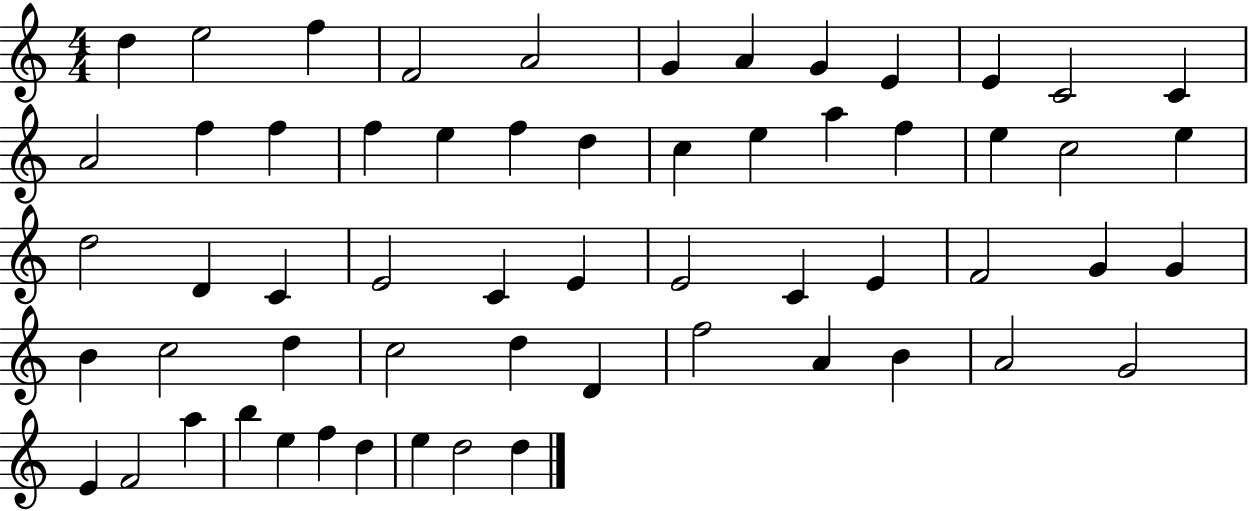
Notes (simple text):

D5/q E5/h F5/q F4/h A4/h G4/q A4/q G4/q E4/q E4/q C4/h C4/q A4/h F5/q F5/q F5/q E5/q F5/q D5/q C5/q E5/q A5/q F5/q E5/q C5/h E5/q D5/h D4/q C4/q E4/h C4/q E4/q E4/h C4/q E4/q F4/h G4/q G4/q B4/q C5/h D5/q C5/h D5/q D4/q F5/h A4/q B4/q A4/h G4/h E4/q F4/h A5/q B5/q E5/q F5/q D5/q E5/q D5/h D5/q